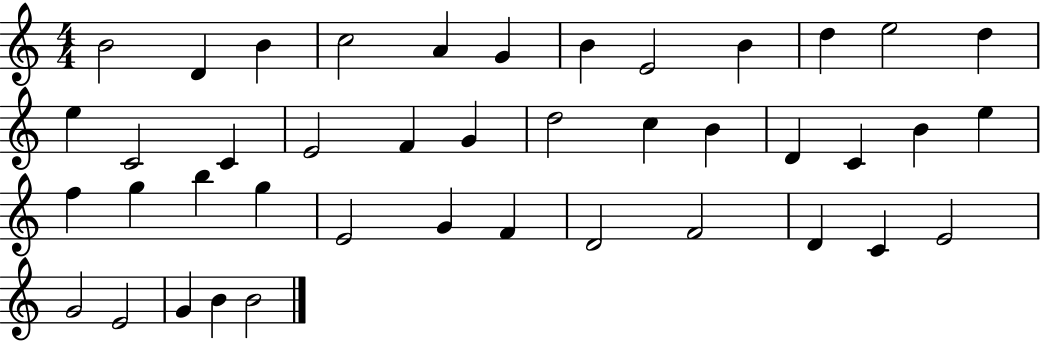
{
  \clef treble
  \numericTimeSignature
  \time 4/4
  \key c \major
  b'2 d'4 b'4 | c''2 a'4 g'4 | b'4 e'2 b'4 | d''4 e''2 d''4 | \break e''4 c'2 c'4 | e'2 f'4 g'4 | d''2 c''4 b'4 | d'4 c'4 b'4 e''4 | \break f''4 g''4 b''4 g''4 | e'2 g'4 f'4 | d'2 f'2 | d'4 c'4 e'2 | \break g'2 e'2 | g'4 b'4 b'2 | \bar "|."
}